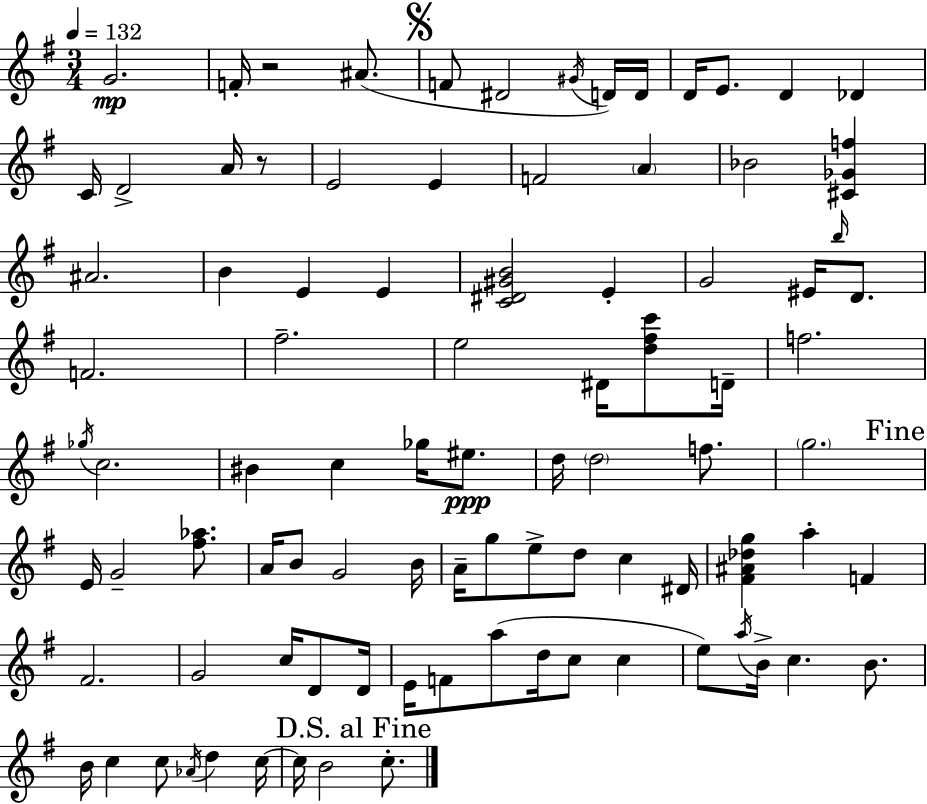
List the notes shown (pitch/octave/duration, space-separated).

G4/h. F4/s R/h A#4/e. F4/e D#4/h {G#4/s} D4/s D4/s D4/s E4/e. D4/q Db4/q C4/s D4/h A4/s R/e E4/h E4/q F4/h A4/q Bb4/h [C#4,Gb4,F5]/q A#4/h. B4/q E4/q E4/q [C4,D#4,G#4,B4]/h E4/q G4/h E#4/s {B5/s} D4/e. F4/h. F#5/h. E5/h D#4/s [D5,F#5,C6]/e D4/s F5/h. {Gb5/s} C5/h. B#4/q C5/q Gb5/s E#5/e. D5/s D5/h F5/e. G5/h. E4/s G4/h [F#5,Ab5]/e. A4/s B4/e G4/h B4/s A4/s G5/e E5/e D5/e C5/q D#4/s [F#4,A#4,Db5,G5]/q A5/q F4/q F#4/h. G4/h C5/s D4/e D4/s E4/s F4/e A5/e D5/s C5/e C5/q E5/e {A5/s} B4/s C5/q. B4/e. B4/s C5/q C5/e {Ab4/s} D5/q C5/s C5/s B4/h C5/e.